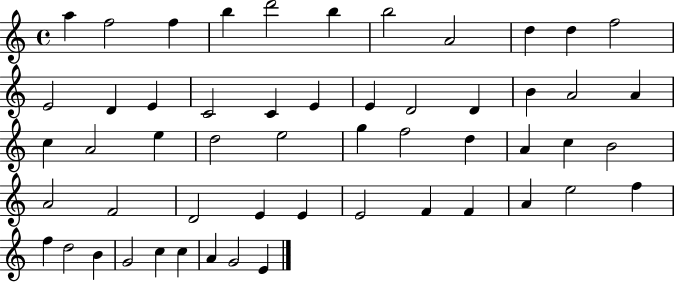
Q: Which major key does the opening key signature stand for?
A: C major